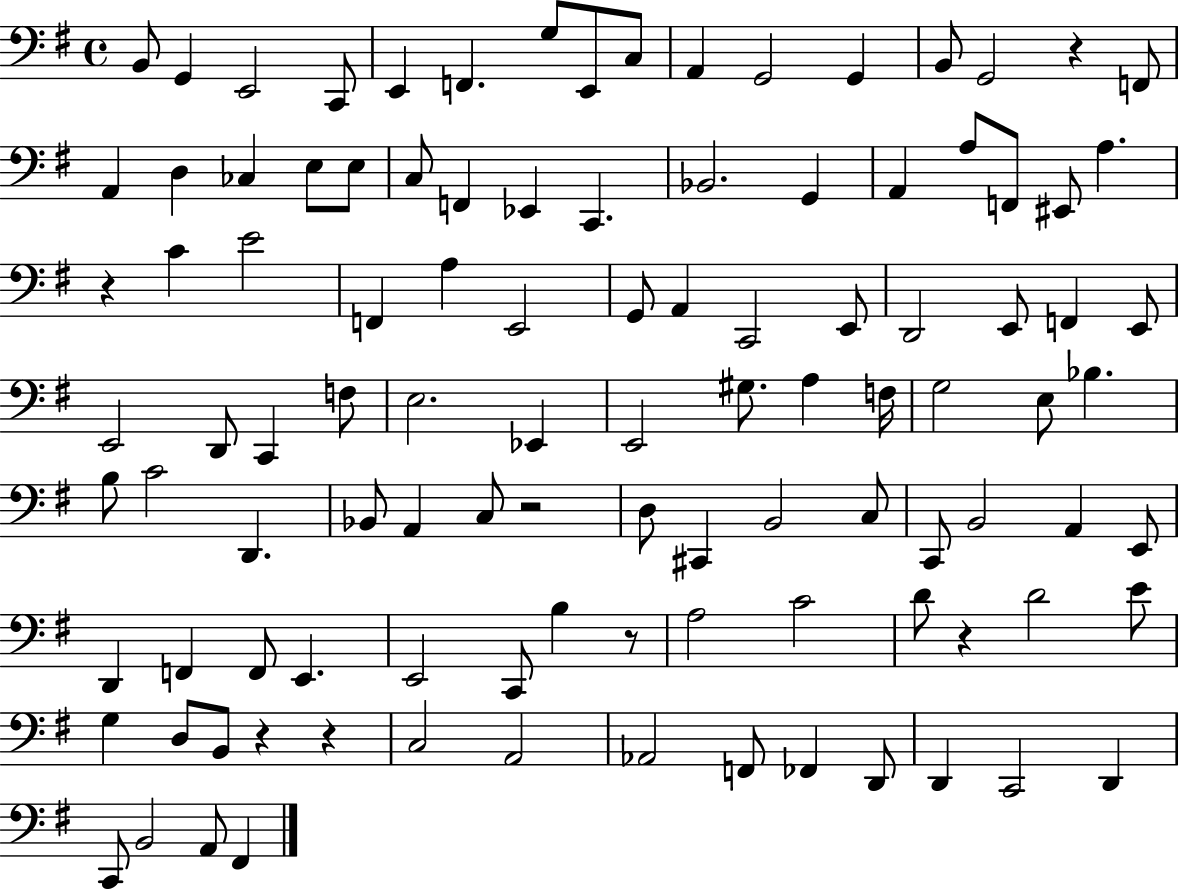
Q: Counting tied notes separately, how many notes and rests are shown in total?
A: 106